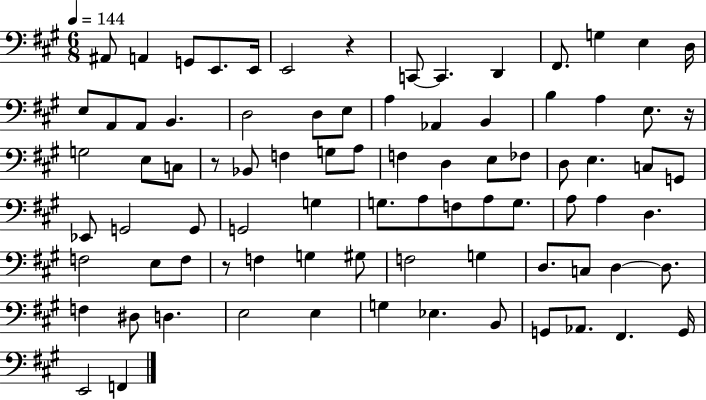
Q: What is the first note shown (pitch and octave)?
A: A#2